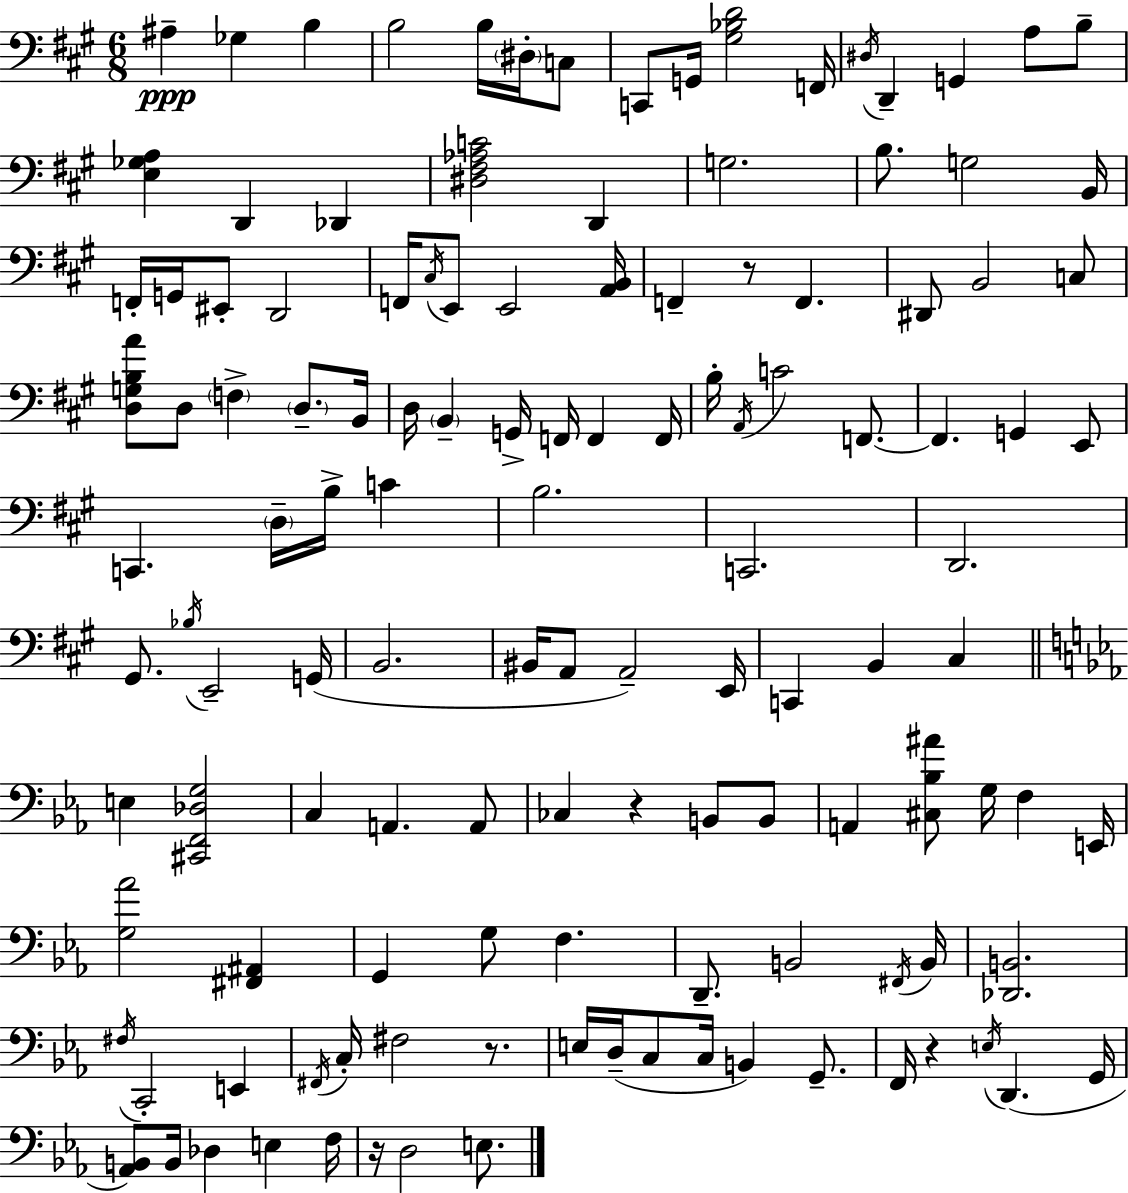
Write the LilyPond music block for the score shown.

{
  \clef bass
  \numericTimeSignature
  \time 6/8
  \key a \major
  ais4--\ppp ges4 b4 | b2 b16 \parenthesize dis16-. c8 | c,8 g,16 <gis bes d'>2 f,16 | \acciaccatura { dis16 } d,4-- g,4 a8 b8-- | \break <e ges a>4 d,4 des,4 | <dis fis aes c'>2 d,4 | g2. | b8. g2 b,16 | \break f,16-. g,16 eis,8-. d,2 | f,16 \acciaccatura { cis16 } e,8 e,2 <a, b,>16 | f,4-- r8 f,4. | dis,8 b,2 c8 | \break <d g b a'>8 d8 \parenthesize f4-> \parenthesize d8.-- b,16 | d16 \parenthesize b,4-- g,16-> f,16 f,4 f,16 | b16-. \acciaccatura { a,16 } c'2 f,8.~ | f,4. g,4 e,8 | \break c,4. \parenthesize d16-- b16-> c'4 | b2. | c,2. | d,2. | \break gis,8. \acciaccatura { bes16 } e,2-- g,16( | b,2. | bis,16 a,8 a,2--) e,16 | c,4 b,4 cis4 | \break \bar "||" \break \key ees \major e4 <cis, f, des g>2 | c4 a,4. a,8 | ces4 r4 b,8 b,8 | a,4 <cis bes ais'>8 g16 f4 e,16 | \break <g aes'>2 <fis, ais,>4 | g,4 g8 f4. | d,8.-- b,2 \acciaccatura { fis,16 } b,16 | <des, b,>2. | \break \acciaccatura { fis16 } c,2-. e,4 | \acciaccatura { fis,16 } c16-. fis2 r8. | e16 d16--( c8 c16 b,4) g,8.-- | f,16 r4 \acciaccatura { e16 } d,4.( g,16 | \break <aes, b,>8) b,16 des4 e4 f16 | r16 d2 e8. | \bar "|."
}